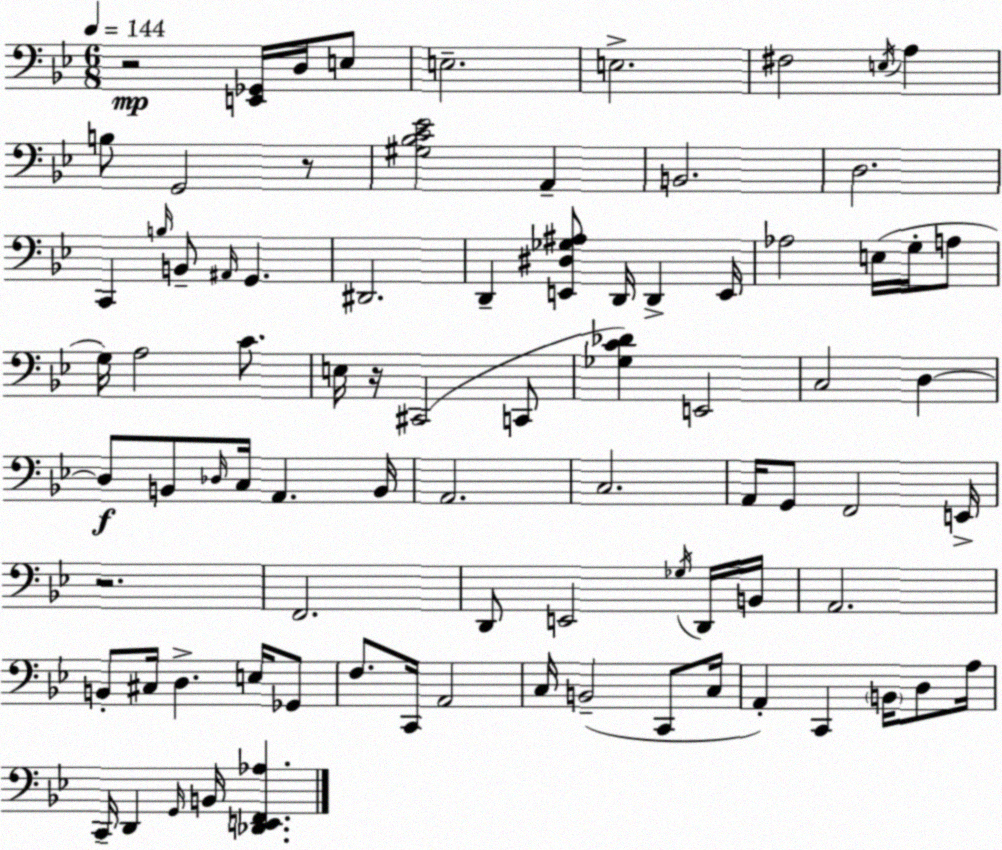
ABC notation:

X:1
T:
M:6/8
L:1/8
Q:1/4=144
K:Bb clef=bass
!mp!z4 [=E,,_G,,]/2 D,/2 =E, | !tenuto!=E,6 | !accent!=E,6 | ^F,4 {/=E,/2} A,2 |
=B, G,,4 z | [^G,B,CE]4 !tenuto!A,,2 | =B,,6 | D,6 |
C,,2 {=B,/2} !tenuto!=B,, {^A,,/2} G,,3 | ^D,,6 | !tenuto!D,,2 [=E,,^D,_G,^A,] =D,,/2 !accent!=D,,2 =E,,/2 | _A,4 (=E,/2 .G,/2 =A, |
G,/2) A,4 C3/2 | =E,/2 z/2 (^C,,4 =C,, | [_G,C_D]2) =E,,4 | C,4 D,2- |
!f!D, =B,, {_D,/2} C,/2 A,,3 =B,,/2 | A,,6 | C,6 | A,,/2 G,, F,,4 !accent!=E,,/2 |
z6 | F,,6 | D,, =E,,4 {/_G,/2} D,,/2 =B,,/2 | A,,6 |
.=B,, ^C,/2 !accent!D,3 =E,/2 _G,, | F,3/2 C,,/2 A,,4 | C,/2 (!tenuto!=B,,4 C,, C,/2 | .A,,2) C,,2 =B,,/2 D, A,/2 |
!tenuto!C,,/2 D,,2 {G,,/2} =B,,/2 [_D,,=E,,F,,_A,]3 |]